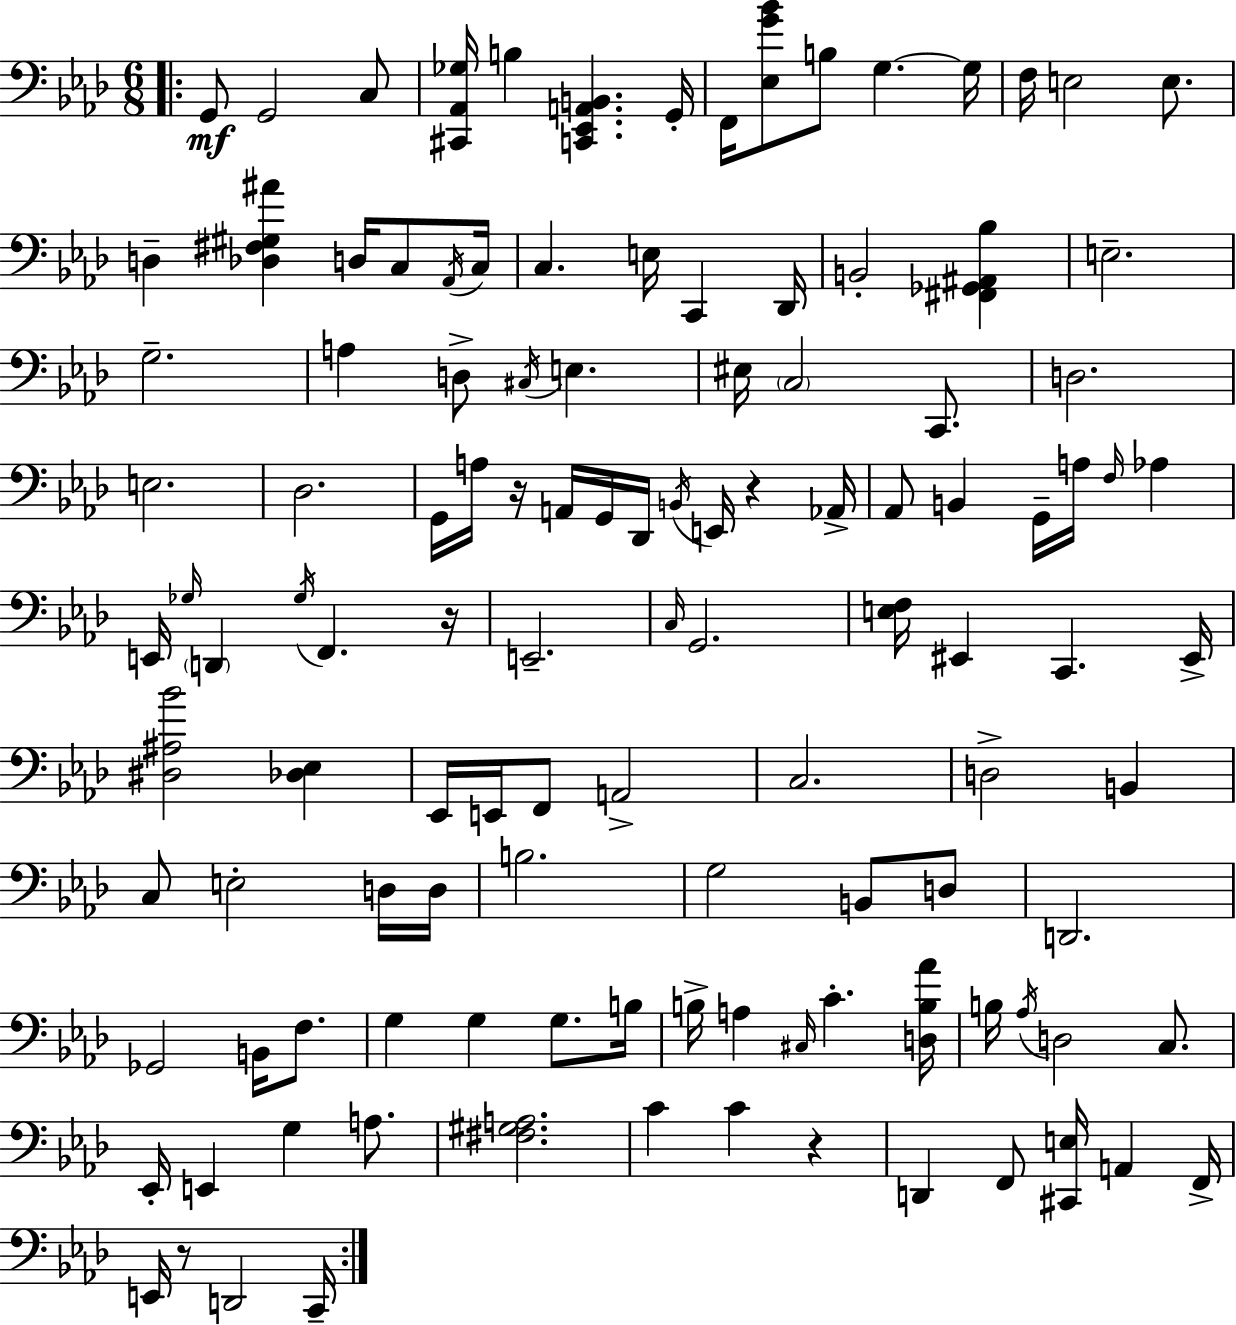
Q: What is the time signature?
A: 6/8